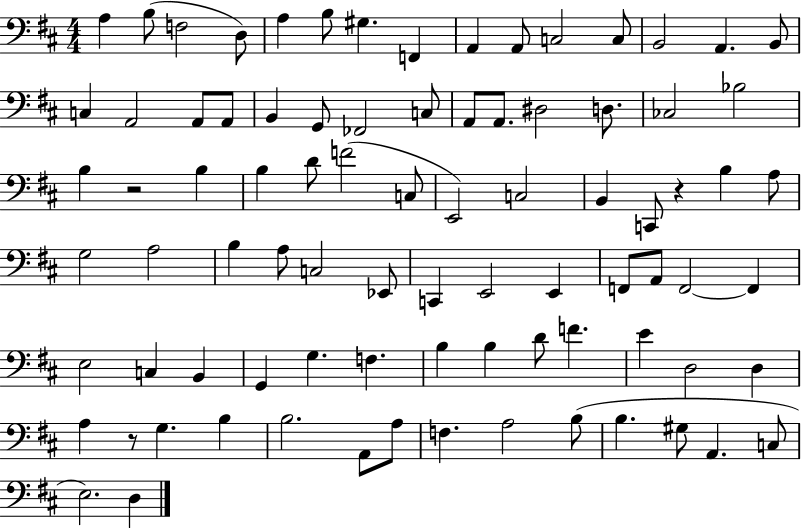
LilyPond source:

{
  \clef bass
  \numericTimeSignature
  \time 4/4
  \key d \major
  a4 b8( f2 d8) | a4 b8 gis4. f,4 | a,4 a,8 c2 c8 | b,2 a,4. b,8 | \break c4 a,2 a,8 a,8 | b,4 g,8 fes,2 c8 | a,8 a,8. dis2 d8. | ces2 bes2 | \break b4 r2 b4 | b4 d'8 f'2( c8 | e,2) c2 | b,4 c,8 r4 b4 a8 | \break g2 a2 | b4 a8 c2 ees,8 | c,4 e,2 e,4 | f,8 a,8 f,2~ f,4 | \break e2 c4 b,4 | g,4 g4. f4. | b4 b4 d'8 f'4. | e'4 d2 d4 | \break a4 r8 g4. b4 | b2. a,8 a8 | f4. a2 b8( | b4. gis8 a,4. c8 | \break e2.) d4 | \bar "|."
}